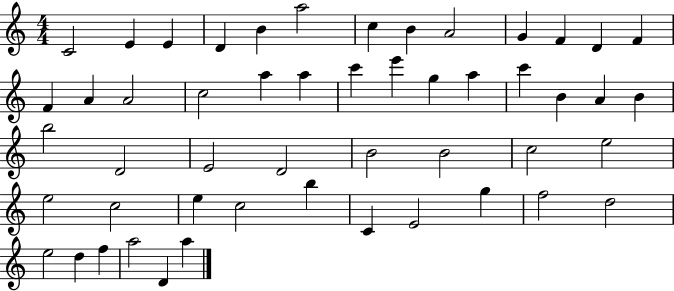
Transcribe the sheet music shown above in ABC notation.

X:1
T:
M:4/4
L:1/8
K:C
C4 E2 E2 | D2 B2 a4 | c2 B2 A4 | G2 F2 D2 F2 |
F2 A2 A4 | c4 a2 a2 | c'2 e'2 g2 a2 | c'2 B2 A2 B2 |
b4 D4 | E4 D4 | B4 B4 | c4 e4 |
e4 c4 | e2 c4 b2 | C2 E4 g2 | f4 d4 |
e4 d2 f2 | a4 D2 a2 |]